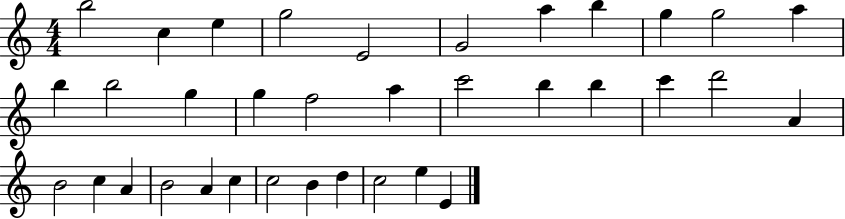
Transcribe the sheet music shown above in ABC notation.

X:1
T:
M:4/4
L:1/8
K:C
b4 c2 e2 | g4 E4 | G4 a2 b2 | g2 g4 a2 |
b2 b4 g2 | g2 f4 a2 | c'4 b2 b2 | c'2 d'4 A2 |
B4 c2 A2 | B4 A2 c2 | c4 B2 d2 | c4 e2 E2 |]